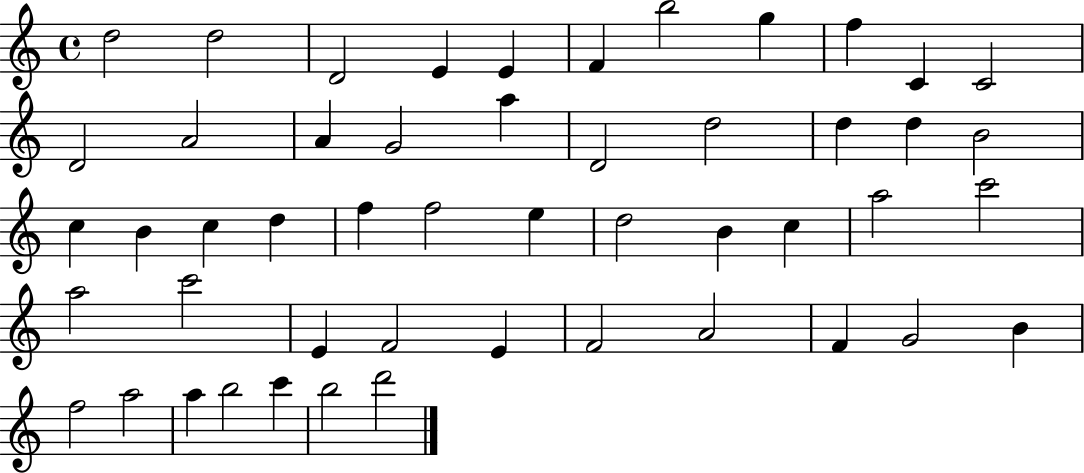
{
  \clef treble
  \time 4/4
  \defaultTimeSignature
  \key c \major
  d''2 d''2 | d'2 e'4 e'4 | f'4 b''2 g''4 | f''4 c'4 c'2 | \break d'2 a'2 | a'4 g'2 a''4 | d'2 d''2 | d''4 d''4 b'2 | \break c''4 b'4 c''4 d''4 | f''4 f''2 e''4 | d''2 b'4 c''4 | a''2 c'''2 | \break a''2 c'''2 | e'4 f'2 e'4 | f'2 a'2 | f'4 g'2 b'4 | \break f''2 a''2 | a''4 b''2 c'''4 | b''2 d'''2 | \bar "|."
}